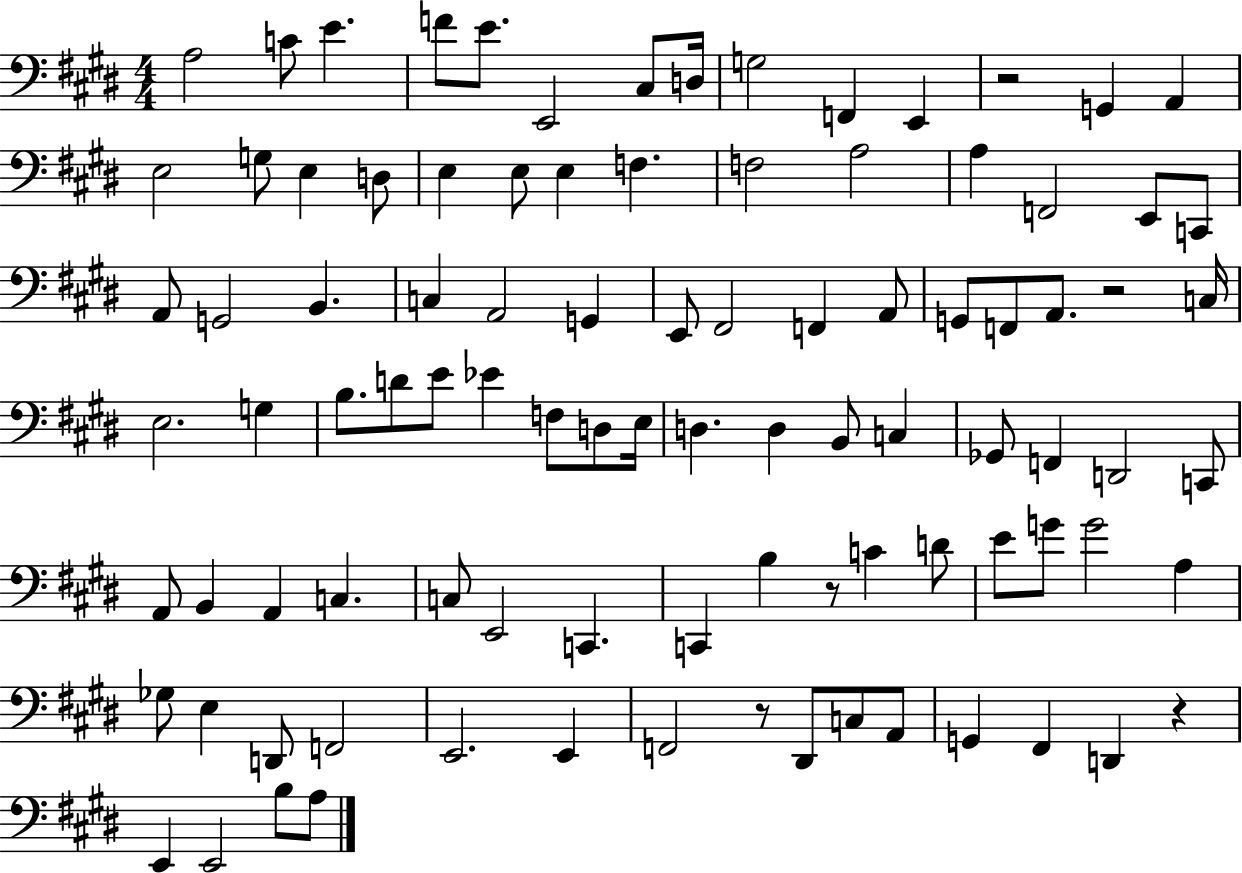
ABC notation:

X:1
T:
M:4/4
L:1/8
K:E clef=bass
A,4 =C E3 | =F E3/2 E,,4 C, =D,/2 | =G,4 =F,,2 E,,2 | z4 =G,,2 A,,2 |
E,4 =G, E,2 =D, | E,2 E, E,2 =F,3 | =F,4 A,4 | A,2 =F,,4 E,, =C,, |
A,, =G,,4 B,,3 | =C,2 A,,4 =G,,2 | E,, F,,4 =F,,2 A,, | =G,, =F,, A,,3/2 z4 =C,/2 |
E,6 =G,2 | B,3/2 =D E _E2 =F, =D, =E,/2 | =D,3 =D,2 B,, =C,2 | _G,, =F,,2 =D,,4 =C,, |
A,, B,,2 A,,2 =C,3 | =C, E,,4 =C,,3 | =C,,2 B,2 z =C2 =D | E =G =G4 A,2 |
_G, E,2 =D,, =F,,4 | E,,6 E,,2 | =F,,4 z D,, =C, A,, | =G,,2 F,,2 =D,,2 z2 |
E,,2 E,,4 B, A, |]